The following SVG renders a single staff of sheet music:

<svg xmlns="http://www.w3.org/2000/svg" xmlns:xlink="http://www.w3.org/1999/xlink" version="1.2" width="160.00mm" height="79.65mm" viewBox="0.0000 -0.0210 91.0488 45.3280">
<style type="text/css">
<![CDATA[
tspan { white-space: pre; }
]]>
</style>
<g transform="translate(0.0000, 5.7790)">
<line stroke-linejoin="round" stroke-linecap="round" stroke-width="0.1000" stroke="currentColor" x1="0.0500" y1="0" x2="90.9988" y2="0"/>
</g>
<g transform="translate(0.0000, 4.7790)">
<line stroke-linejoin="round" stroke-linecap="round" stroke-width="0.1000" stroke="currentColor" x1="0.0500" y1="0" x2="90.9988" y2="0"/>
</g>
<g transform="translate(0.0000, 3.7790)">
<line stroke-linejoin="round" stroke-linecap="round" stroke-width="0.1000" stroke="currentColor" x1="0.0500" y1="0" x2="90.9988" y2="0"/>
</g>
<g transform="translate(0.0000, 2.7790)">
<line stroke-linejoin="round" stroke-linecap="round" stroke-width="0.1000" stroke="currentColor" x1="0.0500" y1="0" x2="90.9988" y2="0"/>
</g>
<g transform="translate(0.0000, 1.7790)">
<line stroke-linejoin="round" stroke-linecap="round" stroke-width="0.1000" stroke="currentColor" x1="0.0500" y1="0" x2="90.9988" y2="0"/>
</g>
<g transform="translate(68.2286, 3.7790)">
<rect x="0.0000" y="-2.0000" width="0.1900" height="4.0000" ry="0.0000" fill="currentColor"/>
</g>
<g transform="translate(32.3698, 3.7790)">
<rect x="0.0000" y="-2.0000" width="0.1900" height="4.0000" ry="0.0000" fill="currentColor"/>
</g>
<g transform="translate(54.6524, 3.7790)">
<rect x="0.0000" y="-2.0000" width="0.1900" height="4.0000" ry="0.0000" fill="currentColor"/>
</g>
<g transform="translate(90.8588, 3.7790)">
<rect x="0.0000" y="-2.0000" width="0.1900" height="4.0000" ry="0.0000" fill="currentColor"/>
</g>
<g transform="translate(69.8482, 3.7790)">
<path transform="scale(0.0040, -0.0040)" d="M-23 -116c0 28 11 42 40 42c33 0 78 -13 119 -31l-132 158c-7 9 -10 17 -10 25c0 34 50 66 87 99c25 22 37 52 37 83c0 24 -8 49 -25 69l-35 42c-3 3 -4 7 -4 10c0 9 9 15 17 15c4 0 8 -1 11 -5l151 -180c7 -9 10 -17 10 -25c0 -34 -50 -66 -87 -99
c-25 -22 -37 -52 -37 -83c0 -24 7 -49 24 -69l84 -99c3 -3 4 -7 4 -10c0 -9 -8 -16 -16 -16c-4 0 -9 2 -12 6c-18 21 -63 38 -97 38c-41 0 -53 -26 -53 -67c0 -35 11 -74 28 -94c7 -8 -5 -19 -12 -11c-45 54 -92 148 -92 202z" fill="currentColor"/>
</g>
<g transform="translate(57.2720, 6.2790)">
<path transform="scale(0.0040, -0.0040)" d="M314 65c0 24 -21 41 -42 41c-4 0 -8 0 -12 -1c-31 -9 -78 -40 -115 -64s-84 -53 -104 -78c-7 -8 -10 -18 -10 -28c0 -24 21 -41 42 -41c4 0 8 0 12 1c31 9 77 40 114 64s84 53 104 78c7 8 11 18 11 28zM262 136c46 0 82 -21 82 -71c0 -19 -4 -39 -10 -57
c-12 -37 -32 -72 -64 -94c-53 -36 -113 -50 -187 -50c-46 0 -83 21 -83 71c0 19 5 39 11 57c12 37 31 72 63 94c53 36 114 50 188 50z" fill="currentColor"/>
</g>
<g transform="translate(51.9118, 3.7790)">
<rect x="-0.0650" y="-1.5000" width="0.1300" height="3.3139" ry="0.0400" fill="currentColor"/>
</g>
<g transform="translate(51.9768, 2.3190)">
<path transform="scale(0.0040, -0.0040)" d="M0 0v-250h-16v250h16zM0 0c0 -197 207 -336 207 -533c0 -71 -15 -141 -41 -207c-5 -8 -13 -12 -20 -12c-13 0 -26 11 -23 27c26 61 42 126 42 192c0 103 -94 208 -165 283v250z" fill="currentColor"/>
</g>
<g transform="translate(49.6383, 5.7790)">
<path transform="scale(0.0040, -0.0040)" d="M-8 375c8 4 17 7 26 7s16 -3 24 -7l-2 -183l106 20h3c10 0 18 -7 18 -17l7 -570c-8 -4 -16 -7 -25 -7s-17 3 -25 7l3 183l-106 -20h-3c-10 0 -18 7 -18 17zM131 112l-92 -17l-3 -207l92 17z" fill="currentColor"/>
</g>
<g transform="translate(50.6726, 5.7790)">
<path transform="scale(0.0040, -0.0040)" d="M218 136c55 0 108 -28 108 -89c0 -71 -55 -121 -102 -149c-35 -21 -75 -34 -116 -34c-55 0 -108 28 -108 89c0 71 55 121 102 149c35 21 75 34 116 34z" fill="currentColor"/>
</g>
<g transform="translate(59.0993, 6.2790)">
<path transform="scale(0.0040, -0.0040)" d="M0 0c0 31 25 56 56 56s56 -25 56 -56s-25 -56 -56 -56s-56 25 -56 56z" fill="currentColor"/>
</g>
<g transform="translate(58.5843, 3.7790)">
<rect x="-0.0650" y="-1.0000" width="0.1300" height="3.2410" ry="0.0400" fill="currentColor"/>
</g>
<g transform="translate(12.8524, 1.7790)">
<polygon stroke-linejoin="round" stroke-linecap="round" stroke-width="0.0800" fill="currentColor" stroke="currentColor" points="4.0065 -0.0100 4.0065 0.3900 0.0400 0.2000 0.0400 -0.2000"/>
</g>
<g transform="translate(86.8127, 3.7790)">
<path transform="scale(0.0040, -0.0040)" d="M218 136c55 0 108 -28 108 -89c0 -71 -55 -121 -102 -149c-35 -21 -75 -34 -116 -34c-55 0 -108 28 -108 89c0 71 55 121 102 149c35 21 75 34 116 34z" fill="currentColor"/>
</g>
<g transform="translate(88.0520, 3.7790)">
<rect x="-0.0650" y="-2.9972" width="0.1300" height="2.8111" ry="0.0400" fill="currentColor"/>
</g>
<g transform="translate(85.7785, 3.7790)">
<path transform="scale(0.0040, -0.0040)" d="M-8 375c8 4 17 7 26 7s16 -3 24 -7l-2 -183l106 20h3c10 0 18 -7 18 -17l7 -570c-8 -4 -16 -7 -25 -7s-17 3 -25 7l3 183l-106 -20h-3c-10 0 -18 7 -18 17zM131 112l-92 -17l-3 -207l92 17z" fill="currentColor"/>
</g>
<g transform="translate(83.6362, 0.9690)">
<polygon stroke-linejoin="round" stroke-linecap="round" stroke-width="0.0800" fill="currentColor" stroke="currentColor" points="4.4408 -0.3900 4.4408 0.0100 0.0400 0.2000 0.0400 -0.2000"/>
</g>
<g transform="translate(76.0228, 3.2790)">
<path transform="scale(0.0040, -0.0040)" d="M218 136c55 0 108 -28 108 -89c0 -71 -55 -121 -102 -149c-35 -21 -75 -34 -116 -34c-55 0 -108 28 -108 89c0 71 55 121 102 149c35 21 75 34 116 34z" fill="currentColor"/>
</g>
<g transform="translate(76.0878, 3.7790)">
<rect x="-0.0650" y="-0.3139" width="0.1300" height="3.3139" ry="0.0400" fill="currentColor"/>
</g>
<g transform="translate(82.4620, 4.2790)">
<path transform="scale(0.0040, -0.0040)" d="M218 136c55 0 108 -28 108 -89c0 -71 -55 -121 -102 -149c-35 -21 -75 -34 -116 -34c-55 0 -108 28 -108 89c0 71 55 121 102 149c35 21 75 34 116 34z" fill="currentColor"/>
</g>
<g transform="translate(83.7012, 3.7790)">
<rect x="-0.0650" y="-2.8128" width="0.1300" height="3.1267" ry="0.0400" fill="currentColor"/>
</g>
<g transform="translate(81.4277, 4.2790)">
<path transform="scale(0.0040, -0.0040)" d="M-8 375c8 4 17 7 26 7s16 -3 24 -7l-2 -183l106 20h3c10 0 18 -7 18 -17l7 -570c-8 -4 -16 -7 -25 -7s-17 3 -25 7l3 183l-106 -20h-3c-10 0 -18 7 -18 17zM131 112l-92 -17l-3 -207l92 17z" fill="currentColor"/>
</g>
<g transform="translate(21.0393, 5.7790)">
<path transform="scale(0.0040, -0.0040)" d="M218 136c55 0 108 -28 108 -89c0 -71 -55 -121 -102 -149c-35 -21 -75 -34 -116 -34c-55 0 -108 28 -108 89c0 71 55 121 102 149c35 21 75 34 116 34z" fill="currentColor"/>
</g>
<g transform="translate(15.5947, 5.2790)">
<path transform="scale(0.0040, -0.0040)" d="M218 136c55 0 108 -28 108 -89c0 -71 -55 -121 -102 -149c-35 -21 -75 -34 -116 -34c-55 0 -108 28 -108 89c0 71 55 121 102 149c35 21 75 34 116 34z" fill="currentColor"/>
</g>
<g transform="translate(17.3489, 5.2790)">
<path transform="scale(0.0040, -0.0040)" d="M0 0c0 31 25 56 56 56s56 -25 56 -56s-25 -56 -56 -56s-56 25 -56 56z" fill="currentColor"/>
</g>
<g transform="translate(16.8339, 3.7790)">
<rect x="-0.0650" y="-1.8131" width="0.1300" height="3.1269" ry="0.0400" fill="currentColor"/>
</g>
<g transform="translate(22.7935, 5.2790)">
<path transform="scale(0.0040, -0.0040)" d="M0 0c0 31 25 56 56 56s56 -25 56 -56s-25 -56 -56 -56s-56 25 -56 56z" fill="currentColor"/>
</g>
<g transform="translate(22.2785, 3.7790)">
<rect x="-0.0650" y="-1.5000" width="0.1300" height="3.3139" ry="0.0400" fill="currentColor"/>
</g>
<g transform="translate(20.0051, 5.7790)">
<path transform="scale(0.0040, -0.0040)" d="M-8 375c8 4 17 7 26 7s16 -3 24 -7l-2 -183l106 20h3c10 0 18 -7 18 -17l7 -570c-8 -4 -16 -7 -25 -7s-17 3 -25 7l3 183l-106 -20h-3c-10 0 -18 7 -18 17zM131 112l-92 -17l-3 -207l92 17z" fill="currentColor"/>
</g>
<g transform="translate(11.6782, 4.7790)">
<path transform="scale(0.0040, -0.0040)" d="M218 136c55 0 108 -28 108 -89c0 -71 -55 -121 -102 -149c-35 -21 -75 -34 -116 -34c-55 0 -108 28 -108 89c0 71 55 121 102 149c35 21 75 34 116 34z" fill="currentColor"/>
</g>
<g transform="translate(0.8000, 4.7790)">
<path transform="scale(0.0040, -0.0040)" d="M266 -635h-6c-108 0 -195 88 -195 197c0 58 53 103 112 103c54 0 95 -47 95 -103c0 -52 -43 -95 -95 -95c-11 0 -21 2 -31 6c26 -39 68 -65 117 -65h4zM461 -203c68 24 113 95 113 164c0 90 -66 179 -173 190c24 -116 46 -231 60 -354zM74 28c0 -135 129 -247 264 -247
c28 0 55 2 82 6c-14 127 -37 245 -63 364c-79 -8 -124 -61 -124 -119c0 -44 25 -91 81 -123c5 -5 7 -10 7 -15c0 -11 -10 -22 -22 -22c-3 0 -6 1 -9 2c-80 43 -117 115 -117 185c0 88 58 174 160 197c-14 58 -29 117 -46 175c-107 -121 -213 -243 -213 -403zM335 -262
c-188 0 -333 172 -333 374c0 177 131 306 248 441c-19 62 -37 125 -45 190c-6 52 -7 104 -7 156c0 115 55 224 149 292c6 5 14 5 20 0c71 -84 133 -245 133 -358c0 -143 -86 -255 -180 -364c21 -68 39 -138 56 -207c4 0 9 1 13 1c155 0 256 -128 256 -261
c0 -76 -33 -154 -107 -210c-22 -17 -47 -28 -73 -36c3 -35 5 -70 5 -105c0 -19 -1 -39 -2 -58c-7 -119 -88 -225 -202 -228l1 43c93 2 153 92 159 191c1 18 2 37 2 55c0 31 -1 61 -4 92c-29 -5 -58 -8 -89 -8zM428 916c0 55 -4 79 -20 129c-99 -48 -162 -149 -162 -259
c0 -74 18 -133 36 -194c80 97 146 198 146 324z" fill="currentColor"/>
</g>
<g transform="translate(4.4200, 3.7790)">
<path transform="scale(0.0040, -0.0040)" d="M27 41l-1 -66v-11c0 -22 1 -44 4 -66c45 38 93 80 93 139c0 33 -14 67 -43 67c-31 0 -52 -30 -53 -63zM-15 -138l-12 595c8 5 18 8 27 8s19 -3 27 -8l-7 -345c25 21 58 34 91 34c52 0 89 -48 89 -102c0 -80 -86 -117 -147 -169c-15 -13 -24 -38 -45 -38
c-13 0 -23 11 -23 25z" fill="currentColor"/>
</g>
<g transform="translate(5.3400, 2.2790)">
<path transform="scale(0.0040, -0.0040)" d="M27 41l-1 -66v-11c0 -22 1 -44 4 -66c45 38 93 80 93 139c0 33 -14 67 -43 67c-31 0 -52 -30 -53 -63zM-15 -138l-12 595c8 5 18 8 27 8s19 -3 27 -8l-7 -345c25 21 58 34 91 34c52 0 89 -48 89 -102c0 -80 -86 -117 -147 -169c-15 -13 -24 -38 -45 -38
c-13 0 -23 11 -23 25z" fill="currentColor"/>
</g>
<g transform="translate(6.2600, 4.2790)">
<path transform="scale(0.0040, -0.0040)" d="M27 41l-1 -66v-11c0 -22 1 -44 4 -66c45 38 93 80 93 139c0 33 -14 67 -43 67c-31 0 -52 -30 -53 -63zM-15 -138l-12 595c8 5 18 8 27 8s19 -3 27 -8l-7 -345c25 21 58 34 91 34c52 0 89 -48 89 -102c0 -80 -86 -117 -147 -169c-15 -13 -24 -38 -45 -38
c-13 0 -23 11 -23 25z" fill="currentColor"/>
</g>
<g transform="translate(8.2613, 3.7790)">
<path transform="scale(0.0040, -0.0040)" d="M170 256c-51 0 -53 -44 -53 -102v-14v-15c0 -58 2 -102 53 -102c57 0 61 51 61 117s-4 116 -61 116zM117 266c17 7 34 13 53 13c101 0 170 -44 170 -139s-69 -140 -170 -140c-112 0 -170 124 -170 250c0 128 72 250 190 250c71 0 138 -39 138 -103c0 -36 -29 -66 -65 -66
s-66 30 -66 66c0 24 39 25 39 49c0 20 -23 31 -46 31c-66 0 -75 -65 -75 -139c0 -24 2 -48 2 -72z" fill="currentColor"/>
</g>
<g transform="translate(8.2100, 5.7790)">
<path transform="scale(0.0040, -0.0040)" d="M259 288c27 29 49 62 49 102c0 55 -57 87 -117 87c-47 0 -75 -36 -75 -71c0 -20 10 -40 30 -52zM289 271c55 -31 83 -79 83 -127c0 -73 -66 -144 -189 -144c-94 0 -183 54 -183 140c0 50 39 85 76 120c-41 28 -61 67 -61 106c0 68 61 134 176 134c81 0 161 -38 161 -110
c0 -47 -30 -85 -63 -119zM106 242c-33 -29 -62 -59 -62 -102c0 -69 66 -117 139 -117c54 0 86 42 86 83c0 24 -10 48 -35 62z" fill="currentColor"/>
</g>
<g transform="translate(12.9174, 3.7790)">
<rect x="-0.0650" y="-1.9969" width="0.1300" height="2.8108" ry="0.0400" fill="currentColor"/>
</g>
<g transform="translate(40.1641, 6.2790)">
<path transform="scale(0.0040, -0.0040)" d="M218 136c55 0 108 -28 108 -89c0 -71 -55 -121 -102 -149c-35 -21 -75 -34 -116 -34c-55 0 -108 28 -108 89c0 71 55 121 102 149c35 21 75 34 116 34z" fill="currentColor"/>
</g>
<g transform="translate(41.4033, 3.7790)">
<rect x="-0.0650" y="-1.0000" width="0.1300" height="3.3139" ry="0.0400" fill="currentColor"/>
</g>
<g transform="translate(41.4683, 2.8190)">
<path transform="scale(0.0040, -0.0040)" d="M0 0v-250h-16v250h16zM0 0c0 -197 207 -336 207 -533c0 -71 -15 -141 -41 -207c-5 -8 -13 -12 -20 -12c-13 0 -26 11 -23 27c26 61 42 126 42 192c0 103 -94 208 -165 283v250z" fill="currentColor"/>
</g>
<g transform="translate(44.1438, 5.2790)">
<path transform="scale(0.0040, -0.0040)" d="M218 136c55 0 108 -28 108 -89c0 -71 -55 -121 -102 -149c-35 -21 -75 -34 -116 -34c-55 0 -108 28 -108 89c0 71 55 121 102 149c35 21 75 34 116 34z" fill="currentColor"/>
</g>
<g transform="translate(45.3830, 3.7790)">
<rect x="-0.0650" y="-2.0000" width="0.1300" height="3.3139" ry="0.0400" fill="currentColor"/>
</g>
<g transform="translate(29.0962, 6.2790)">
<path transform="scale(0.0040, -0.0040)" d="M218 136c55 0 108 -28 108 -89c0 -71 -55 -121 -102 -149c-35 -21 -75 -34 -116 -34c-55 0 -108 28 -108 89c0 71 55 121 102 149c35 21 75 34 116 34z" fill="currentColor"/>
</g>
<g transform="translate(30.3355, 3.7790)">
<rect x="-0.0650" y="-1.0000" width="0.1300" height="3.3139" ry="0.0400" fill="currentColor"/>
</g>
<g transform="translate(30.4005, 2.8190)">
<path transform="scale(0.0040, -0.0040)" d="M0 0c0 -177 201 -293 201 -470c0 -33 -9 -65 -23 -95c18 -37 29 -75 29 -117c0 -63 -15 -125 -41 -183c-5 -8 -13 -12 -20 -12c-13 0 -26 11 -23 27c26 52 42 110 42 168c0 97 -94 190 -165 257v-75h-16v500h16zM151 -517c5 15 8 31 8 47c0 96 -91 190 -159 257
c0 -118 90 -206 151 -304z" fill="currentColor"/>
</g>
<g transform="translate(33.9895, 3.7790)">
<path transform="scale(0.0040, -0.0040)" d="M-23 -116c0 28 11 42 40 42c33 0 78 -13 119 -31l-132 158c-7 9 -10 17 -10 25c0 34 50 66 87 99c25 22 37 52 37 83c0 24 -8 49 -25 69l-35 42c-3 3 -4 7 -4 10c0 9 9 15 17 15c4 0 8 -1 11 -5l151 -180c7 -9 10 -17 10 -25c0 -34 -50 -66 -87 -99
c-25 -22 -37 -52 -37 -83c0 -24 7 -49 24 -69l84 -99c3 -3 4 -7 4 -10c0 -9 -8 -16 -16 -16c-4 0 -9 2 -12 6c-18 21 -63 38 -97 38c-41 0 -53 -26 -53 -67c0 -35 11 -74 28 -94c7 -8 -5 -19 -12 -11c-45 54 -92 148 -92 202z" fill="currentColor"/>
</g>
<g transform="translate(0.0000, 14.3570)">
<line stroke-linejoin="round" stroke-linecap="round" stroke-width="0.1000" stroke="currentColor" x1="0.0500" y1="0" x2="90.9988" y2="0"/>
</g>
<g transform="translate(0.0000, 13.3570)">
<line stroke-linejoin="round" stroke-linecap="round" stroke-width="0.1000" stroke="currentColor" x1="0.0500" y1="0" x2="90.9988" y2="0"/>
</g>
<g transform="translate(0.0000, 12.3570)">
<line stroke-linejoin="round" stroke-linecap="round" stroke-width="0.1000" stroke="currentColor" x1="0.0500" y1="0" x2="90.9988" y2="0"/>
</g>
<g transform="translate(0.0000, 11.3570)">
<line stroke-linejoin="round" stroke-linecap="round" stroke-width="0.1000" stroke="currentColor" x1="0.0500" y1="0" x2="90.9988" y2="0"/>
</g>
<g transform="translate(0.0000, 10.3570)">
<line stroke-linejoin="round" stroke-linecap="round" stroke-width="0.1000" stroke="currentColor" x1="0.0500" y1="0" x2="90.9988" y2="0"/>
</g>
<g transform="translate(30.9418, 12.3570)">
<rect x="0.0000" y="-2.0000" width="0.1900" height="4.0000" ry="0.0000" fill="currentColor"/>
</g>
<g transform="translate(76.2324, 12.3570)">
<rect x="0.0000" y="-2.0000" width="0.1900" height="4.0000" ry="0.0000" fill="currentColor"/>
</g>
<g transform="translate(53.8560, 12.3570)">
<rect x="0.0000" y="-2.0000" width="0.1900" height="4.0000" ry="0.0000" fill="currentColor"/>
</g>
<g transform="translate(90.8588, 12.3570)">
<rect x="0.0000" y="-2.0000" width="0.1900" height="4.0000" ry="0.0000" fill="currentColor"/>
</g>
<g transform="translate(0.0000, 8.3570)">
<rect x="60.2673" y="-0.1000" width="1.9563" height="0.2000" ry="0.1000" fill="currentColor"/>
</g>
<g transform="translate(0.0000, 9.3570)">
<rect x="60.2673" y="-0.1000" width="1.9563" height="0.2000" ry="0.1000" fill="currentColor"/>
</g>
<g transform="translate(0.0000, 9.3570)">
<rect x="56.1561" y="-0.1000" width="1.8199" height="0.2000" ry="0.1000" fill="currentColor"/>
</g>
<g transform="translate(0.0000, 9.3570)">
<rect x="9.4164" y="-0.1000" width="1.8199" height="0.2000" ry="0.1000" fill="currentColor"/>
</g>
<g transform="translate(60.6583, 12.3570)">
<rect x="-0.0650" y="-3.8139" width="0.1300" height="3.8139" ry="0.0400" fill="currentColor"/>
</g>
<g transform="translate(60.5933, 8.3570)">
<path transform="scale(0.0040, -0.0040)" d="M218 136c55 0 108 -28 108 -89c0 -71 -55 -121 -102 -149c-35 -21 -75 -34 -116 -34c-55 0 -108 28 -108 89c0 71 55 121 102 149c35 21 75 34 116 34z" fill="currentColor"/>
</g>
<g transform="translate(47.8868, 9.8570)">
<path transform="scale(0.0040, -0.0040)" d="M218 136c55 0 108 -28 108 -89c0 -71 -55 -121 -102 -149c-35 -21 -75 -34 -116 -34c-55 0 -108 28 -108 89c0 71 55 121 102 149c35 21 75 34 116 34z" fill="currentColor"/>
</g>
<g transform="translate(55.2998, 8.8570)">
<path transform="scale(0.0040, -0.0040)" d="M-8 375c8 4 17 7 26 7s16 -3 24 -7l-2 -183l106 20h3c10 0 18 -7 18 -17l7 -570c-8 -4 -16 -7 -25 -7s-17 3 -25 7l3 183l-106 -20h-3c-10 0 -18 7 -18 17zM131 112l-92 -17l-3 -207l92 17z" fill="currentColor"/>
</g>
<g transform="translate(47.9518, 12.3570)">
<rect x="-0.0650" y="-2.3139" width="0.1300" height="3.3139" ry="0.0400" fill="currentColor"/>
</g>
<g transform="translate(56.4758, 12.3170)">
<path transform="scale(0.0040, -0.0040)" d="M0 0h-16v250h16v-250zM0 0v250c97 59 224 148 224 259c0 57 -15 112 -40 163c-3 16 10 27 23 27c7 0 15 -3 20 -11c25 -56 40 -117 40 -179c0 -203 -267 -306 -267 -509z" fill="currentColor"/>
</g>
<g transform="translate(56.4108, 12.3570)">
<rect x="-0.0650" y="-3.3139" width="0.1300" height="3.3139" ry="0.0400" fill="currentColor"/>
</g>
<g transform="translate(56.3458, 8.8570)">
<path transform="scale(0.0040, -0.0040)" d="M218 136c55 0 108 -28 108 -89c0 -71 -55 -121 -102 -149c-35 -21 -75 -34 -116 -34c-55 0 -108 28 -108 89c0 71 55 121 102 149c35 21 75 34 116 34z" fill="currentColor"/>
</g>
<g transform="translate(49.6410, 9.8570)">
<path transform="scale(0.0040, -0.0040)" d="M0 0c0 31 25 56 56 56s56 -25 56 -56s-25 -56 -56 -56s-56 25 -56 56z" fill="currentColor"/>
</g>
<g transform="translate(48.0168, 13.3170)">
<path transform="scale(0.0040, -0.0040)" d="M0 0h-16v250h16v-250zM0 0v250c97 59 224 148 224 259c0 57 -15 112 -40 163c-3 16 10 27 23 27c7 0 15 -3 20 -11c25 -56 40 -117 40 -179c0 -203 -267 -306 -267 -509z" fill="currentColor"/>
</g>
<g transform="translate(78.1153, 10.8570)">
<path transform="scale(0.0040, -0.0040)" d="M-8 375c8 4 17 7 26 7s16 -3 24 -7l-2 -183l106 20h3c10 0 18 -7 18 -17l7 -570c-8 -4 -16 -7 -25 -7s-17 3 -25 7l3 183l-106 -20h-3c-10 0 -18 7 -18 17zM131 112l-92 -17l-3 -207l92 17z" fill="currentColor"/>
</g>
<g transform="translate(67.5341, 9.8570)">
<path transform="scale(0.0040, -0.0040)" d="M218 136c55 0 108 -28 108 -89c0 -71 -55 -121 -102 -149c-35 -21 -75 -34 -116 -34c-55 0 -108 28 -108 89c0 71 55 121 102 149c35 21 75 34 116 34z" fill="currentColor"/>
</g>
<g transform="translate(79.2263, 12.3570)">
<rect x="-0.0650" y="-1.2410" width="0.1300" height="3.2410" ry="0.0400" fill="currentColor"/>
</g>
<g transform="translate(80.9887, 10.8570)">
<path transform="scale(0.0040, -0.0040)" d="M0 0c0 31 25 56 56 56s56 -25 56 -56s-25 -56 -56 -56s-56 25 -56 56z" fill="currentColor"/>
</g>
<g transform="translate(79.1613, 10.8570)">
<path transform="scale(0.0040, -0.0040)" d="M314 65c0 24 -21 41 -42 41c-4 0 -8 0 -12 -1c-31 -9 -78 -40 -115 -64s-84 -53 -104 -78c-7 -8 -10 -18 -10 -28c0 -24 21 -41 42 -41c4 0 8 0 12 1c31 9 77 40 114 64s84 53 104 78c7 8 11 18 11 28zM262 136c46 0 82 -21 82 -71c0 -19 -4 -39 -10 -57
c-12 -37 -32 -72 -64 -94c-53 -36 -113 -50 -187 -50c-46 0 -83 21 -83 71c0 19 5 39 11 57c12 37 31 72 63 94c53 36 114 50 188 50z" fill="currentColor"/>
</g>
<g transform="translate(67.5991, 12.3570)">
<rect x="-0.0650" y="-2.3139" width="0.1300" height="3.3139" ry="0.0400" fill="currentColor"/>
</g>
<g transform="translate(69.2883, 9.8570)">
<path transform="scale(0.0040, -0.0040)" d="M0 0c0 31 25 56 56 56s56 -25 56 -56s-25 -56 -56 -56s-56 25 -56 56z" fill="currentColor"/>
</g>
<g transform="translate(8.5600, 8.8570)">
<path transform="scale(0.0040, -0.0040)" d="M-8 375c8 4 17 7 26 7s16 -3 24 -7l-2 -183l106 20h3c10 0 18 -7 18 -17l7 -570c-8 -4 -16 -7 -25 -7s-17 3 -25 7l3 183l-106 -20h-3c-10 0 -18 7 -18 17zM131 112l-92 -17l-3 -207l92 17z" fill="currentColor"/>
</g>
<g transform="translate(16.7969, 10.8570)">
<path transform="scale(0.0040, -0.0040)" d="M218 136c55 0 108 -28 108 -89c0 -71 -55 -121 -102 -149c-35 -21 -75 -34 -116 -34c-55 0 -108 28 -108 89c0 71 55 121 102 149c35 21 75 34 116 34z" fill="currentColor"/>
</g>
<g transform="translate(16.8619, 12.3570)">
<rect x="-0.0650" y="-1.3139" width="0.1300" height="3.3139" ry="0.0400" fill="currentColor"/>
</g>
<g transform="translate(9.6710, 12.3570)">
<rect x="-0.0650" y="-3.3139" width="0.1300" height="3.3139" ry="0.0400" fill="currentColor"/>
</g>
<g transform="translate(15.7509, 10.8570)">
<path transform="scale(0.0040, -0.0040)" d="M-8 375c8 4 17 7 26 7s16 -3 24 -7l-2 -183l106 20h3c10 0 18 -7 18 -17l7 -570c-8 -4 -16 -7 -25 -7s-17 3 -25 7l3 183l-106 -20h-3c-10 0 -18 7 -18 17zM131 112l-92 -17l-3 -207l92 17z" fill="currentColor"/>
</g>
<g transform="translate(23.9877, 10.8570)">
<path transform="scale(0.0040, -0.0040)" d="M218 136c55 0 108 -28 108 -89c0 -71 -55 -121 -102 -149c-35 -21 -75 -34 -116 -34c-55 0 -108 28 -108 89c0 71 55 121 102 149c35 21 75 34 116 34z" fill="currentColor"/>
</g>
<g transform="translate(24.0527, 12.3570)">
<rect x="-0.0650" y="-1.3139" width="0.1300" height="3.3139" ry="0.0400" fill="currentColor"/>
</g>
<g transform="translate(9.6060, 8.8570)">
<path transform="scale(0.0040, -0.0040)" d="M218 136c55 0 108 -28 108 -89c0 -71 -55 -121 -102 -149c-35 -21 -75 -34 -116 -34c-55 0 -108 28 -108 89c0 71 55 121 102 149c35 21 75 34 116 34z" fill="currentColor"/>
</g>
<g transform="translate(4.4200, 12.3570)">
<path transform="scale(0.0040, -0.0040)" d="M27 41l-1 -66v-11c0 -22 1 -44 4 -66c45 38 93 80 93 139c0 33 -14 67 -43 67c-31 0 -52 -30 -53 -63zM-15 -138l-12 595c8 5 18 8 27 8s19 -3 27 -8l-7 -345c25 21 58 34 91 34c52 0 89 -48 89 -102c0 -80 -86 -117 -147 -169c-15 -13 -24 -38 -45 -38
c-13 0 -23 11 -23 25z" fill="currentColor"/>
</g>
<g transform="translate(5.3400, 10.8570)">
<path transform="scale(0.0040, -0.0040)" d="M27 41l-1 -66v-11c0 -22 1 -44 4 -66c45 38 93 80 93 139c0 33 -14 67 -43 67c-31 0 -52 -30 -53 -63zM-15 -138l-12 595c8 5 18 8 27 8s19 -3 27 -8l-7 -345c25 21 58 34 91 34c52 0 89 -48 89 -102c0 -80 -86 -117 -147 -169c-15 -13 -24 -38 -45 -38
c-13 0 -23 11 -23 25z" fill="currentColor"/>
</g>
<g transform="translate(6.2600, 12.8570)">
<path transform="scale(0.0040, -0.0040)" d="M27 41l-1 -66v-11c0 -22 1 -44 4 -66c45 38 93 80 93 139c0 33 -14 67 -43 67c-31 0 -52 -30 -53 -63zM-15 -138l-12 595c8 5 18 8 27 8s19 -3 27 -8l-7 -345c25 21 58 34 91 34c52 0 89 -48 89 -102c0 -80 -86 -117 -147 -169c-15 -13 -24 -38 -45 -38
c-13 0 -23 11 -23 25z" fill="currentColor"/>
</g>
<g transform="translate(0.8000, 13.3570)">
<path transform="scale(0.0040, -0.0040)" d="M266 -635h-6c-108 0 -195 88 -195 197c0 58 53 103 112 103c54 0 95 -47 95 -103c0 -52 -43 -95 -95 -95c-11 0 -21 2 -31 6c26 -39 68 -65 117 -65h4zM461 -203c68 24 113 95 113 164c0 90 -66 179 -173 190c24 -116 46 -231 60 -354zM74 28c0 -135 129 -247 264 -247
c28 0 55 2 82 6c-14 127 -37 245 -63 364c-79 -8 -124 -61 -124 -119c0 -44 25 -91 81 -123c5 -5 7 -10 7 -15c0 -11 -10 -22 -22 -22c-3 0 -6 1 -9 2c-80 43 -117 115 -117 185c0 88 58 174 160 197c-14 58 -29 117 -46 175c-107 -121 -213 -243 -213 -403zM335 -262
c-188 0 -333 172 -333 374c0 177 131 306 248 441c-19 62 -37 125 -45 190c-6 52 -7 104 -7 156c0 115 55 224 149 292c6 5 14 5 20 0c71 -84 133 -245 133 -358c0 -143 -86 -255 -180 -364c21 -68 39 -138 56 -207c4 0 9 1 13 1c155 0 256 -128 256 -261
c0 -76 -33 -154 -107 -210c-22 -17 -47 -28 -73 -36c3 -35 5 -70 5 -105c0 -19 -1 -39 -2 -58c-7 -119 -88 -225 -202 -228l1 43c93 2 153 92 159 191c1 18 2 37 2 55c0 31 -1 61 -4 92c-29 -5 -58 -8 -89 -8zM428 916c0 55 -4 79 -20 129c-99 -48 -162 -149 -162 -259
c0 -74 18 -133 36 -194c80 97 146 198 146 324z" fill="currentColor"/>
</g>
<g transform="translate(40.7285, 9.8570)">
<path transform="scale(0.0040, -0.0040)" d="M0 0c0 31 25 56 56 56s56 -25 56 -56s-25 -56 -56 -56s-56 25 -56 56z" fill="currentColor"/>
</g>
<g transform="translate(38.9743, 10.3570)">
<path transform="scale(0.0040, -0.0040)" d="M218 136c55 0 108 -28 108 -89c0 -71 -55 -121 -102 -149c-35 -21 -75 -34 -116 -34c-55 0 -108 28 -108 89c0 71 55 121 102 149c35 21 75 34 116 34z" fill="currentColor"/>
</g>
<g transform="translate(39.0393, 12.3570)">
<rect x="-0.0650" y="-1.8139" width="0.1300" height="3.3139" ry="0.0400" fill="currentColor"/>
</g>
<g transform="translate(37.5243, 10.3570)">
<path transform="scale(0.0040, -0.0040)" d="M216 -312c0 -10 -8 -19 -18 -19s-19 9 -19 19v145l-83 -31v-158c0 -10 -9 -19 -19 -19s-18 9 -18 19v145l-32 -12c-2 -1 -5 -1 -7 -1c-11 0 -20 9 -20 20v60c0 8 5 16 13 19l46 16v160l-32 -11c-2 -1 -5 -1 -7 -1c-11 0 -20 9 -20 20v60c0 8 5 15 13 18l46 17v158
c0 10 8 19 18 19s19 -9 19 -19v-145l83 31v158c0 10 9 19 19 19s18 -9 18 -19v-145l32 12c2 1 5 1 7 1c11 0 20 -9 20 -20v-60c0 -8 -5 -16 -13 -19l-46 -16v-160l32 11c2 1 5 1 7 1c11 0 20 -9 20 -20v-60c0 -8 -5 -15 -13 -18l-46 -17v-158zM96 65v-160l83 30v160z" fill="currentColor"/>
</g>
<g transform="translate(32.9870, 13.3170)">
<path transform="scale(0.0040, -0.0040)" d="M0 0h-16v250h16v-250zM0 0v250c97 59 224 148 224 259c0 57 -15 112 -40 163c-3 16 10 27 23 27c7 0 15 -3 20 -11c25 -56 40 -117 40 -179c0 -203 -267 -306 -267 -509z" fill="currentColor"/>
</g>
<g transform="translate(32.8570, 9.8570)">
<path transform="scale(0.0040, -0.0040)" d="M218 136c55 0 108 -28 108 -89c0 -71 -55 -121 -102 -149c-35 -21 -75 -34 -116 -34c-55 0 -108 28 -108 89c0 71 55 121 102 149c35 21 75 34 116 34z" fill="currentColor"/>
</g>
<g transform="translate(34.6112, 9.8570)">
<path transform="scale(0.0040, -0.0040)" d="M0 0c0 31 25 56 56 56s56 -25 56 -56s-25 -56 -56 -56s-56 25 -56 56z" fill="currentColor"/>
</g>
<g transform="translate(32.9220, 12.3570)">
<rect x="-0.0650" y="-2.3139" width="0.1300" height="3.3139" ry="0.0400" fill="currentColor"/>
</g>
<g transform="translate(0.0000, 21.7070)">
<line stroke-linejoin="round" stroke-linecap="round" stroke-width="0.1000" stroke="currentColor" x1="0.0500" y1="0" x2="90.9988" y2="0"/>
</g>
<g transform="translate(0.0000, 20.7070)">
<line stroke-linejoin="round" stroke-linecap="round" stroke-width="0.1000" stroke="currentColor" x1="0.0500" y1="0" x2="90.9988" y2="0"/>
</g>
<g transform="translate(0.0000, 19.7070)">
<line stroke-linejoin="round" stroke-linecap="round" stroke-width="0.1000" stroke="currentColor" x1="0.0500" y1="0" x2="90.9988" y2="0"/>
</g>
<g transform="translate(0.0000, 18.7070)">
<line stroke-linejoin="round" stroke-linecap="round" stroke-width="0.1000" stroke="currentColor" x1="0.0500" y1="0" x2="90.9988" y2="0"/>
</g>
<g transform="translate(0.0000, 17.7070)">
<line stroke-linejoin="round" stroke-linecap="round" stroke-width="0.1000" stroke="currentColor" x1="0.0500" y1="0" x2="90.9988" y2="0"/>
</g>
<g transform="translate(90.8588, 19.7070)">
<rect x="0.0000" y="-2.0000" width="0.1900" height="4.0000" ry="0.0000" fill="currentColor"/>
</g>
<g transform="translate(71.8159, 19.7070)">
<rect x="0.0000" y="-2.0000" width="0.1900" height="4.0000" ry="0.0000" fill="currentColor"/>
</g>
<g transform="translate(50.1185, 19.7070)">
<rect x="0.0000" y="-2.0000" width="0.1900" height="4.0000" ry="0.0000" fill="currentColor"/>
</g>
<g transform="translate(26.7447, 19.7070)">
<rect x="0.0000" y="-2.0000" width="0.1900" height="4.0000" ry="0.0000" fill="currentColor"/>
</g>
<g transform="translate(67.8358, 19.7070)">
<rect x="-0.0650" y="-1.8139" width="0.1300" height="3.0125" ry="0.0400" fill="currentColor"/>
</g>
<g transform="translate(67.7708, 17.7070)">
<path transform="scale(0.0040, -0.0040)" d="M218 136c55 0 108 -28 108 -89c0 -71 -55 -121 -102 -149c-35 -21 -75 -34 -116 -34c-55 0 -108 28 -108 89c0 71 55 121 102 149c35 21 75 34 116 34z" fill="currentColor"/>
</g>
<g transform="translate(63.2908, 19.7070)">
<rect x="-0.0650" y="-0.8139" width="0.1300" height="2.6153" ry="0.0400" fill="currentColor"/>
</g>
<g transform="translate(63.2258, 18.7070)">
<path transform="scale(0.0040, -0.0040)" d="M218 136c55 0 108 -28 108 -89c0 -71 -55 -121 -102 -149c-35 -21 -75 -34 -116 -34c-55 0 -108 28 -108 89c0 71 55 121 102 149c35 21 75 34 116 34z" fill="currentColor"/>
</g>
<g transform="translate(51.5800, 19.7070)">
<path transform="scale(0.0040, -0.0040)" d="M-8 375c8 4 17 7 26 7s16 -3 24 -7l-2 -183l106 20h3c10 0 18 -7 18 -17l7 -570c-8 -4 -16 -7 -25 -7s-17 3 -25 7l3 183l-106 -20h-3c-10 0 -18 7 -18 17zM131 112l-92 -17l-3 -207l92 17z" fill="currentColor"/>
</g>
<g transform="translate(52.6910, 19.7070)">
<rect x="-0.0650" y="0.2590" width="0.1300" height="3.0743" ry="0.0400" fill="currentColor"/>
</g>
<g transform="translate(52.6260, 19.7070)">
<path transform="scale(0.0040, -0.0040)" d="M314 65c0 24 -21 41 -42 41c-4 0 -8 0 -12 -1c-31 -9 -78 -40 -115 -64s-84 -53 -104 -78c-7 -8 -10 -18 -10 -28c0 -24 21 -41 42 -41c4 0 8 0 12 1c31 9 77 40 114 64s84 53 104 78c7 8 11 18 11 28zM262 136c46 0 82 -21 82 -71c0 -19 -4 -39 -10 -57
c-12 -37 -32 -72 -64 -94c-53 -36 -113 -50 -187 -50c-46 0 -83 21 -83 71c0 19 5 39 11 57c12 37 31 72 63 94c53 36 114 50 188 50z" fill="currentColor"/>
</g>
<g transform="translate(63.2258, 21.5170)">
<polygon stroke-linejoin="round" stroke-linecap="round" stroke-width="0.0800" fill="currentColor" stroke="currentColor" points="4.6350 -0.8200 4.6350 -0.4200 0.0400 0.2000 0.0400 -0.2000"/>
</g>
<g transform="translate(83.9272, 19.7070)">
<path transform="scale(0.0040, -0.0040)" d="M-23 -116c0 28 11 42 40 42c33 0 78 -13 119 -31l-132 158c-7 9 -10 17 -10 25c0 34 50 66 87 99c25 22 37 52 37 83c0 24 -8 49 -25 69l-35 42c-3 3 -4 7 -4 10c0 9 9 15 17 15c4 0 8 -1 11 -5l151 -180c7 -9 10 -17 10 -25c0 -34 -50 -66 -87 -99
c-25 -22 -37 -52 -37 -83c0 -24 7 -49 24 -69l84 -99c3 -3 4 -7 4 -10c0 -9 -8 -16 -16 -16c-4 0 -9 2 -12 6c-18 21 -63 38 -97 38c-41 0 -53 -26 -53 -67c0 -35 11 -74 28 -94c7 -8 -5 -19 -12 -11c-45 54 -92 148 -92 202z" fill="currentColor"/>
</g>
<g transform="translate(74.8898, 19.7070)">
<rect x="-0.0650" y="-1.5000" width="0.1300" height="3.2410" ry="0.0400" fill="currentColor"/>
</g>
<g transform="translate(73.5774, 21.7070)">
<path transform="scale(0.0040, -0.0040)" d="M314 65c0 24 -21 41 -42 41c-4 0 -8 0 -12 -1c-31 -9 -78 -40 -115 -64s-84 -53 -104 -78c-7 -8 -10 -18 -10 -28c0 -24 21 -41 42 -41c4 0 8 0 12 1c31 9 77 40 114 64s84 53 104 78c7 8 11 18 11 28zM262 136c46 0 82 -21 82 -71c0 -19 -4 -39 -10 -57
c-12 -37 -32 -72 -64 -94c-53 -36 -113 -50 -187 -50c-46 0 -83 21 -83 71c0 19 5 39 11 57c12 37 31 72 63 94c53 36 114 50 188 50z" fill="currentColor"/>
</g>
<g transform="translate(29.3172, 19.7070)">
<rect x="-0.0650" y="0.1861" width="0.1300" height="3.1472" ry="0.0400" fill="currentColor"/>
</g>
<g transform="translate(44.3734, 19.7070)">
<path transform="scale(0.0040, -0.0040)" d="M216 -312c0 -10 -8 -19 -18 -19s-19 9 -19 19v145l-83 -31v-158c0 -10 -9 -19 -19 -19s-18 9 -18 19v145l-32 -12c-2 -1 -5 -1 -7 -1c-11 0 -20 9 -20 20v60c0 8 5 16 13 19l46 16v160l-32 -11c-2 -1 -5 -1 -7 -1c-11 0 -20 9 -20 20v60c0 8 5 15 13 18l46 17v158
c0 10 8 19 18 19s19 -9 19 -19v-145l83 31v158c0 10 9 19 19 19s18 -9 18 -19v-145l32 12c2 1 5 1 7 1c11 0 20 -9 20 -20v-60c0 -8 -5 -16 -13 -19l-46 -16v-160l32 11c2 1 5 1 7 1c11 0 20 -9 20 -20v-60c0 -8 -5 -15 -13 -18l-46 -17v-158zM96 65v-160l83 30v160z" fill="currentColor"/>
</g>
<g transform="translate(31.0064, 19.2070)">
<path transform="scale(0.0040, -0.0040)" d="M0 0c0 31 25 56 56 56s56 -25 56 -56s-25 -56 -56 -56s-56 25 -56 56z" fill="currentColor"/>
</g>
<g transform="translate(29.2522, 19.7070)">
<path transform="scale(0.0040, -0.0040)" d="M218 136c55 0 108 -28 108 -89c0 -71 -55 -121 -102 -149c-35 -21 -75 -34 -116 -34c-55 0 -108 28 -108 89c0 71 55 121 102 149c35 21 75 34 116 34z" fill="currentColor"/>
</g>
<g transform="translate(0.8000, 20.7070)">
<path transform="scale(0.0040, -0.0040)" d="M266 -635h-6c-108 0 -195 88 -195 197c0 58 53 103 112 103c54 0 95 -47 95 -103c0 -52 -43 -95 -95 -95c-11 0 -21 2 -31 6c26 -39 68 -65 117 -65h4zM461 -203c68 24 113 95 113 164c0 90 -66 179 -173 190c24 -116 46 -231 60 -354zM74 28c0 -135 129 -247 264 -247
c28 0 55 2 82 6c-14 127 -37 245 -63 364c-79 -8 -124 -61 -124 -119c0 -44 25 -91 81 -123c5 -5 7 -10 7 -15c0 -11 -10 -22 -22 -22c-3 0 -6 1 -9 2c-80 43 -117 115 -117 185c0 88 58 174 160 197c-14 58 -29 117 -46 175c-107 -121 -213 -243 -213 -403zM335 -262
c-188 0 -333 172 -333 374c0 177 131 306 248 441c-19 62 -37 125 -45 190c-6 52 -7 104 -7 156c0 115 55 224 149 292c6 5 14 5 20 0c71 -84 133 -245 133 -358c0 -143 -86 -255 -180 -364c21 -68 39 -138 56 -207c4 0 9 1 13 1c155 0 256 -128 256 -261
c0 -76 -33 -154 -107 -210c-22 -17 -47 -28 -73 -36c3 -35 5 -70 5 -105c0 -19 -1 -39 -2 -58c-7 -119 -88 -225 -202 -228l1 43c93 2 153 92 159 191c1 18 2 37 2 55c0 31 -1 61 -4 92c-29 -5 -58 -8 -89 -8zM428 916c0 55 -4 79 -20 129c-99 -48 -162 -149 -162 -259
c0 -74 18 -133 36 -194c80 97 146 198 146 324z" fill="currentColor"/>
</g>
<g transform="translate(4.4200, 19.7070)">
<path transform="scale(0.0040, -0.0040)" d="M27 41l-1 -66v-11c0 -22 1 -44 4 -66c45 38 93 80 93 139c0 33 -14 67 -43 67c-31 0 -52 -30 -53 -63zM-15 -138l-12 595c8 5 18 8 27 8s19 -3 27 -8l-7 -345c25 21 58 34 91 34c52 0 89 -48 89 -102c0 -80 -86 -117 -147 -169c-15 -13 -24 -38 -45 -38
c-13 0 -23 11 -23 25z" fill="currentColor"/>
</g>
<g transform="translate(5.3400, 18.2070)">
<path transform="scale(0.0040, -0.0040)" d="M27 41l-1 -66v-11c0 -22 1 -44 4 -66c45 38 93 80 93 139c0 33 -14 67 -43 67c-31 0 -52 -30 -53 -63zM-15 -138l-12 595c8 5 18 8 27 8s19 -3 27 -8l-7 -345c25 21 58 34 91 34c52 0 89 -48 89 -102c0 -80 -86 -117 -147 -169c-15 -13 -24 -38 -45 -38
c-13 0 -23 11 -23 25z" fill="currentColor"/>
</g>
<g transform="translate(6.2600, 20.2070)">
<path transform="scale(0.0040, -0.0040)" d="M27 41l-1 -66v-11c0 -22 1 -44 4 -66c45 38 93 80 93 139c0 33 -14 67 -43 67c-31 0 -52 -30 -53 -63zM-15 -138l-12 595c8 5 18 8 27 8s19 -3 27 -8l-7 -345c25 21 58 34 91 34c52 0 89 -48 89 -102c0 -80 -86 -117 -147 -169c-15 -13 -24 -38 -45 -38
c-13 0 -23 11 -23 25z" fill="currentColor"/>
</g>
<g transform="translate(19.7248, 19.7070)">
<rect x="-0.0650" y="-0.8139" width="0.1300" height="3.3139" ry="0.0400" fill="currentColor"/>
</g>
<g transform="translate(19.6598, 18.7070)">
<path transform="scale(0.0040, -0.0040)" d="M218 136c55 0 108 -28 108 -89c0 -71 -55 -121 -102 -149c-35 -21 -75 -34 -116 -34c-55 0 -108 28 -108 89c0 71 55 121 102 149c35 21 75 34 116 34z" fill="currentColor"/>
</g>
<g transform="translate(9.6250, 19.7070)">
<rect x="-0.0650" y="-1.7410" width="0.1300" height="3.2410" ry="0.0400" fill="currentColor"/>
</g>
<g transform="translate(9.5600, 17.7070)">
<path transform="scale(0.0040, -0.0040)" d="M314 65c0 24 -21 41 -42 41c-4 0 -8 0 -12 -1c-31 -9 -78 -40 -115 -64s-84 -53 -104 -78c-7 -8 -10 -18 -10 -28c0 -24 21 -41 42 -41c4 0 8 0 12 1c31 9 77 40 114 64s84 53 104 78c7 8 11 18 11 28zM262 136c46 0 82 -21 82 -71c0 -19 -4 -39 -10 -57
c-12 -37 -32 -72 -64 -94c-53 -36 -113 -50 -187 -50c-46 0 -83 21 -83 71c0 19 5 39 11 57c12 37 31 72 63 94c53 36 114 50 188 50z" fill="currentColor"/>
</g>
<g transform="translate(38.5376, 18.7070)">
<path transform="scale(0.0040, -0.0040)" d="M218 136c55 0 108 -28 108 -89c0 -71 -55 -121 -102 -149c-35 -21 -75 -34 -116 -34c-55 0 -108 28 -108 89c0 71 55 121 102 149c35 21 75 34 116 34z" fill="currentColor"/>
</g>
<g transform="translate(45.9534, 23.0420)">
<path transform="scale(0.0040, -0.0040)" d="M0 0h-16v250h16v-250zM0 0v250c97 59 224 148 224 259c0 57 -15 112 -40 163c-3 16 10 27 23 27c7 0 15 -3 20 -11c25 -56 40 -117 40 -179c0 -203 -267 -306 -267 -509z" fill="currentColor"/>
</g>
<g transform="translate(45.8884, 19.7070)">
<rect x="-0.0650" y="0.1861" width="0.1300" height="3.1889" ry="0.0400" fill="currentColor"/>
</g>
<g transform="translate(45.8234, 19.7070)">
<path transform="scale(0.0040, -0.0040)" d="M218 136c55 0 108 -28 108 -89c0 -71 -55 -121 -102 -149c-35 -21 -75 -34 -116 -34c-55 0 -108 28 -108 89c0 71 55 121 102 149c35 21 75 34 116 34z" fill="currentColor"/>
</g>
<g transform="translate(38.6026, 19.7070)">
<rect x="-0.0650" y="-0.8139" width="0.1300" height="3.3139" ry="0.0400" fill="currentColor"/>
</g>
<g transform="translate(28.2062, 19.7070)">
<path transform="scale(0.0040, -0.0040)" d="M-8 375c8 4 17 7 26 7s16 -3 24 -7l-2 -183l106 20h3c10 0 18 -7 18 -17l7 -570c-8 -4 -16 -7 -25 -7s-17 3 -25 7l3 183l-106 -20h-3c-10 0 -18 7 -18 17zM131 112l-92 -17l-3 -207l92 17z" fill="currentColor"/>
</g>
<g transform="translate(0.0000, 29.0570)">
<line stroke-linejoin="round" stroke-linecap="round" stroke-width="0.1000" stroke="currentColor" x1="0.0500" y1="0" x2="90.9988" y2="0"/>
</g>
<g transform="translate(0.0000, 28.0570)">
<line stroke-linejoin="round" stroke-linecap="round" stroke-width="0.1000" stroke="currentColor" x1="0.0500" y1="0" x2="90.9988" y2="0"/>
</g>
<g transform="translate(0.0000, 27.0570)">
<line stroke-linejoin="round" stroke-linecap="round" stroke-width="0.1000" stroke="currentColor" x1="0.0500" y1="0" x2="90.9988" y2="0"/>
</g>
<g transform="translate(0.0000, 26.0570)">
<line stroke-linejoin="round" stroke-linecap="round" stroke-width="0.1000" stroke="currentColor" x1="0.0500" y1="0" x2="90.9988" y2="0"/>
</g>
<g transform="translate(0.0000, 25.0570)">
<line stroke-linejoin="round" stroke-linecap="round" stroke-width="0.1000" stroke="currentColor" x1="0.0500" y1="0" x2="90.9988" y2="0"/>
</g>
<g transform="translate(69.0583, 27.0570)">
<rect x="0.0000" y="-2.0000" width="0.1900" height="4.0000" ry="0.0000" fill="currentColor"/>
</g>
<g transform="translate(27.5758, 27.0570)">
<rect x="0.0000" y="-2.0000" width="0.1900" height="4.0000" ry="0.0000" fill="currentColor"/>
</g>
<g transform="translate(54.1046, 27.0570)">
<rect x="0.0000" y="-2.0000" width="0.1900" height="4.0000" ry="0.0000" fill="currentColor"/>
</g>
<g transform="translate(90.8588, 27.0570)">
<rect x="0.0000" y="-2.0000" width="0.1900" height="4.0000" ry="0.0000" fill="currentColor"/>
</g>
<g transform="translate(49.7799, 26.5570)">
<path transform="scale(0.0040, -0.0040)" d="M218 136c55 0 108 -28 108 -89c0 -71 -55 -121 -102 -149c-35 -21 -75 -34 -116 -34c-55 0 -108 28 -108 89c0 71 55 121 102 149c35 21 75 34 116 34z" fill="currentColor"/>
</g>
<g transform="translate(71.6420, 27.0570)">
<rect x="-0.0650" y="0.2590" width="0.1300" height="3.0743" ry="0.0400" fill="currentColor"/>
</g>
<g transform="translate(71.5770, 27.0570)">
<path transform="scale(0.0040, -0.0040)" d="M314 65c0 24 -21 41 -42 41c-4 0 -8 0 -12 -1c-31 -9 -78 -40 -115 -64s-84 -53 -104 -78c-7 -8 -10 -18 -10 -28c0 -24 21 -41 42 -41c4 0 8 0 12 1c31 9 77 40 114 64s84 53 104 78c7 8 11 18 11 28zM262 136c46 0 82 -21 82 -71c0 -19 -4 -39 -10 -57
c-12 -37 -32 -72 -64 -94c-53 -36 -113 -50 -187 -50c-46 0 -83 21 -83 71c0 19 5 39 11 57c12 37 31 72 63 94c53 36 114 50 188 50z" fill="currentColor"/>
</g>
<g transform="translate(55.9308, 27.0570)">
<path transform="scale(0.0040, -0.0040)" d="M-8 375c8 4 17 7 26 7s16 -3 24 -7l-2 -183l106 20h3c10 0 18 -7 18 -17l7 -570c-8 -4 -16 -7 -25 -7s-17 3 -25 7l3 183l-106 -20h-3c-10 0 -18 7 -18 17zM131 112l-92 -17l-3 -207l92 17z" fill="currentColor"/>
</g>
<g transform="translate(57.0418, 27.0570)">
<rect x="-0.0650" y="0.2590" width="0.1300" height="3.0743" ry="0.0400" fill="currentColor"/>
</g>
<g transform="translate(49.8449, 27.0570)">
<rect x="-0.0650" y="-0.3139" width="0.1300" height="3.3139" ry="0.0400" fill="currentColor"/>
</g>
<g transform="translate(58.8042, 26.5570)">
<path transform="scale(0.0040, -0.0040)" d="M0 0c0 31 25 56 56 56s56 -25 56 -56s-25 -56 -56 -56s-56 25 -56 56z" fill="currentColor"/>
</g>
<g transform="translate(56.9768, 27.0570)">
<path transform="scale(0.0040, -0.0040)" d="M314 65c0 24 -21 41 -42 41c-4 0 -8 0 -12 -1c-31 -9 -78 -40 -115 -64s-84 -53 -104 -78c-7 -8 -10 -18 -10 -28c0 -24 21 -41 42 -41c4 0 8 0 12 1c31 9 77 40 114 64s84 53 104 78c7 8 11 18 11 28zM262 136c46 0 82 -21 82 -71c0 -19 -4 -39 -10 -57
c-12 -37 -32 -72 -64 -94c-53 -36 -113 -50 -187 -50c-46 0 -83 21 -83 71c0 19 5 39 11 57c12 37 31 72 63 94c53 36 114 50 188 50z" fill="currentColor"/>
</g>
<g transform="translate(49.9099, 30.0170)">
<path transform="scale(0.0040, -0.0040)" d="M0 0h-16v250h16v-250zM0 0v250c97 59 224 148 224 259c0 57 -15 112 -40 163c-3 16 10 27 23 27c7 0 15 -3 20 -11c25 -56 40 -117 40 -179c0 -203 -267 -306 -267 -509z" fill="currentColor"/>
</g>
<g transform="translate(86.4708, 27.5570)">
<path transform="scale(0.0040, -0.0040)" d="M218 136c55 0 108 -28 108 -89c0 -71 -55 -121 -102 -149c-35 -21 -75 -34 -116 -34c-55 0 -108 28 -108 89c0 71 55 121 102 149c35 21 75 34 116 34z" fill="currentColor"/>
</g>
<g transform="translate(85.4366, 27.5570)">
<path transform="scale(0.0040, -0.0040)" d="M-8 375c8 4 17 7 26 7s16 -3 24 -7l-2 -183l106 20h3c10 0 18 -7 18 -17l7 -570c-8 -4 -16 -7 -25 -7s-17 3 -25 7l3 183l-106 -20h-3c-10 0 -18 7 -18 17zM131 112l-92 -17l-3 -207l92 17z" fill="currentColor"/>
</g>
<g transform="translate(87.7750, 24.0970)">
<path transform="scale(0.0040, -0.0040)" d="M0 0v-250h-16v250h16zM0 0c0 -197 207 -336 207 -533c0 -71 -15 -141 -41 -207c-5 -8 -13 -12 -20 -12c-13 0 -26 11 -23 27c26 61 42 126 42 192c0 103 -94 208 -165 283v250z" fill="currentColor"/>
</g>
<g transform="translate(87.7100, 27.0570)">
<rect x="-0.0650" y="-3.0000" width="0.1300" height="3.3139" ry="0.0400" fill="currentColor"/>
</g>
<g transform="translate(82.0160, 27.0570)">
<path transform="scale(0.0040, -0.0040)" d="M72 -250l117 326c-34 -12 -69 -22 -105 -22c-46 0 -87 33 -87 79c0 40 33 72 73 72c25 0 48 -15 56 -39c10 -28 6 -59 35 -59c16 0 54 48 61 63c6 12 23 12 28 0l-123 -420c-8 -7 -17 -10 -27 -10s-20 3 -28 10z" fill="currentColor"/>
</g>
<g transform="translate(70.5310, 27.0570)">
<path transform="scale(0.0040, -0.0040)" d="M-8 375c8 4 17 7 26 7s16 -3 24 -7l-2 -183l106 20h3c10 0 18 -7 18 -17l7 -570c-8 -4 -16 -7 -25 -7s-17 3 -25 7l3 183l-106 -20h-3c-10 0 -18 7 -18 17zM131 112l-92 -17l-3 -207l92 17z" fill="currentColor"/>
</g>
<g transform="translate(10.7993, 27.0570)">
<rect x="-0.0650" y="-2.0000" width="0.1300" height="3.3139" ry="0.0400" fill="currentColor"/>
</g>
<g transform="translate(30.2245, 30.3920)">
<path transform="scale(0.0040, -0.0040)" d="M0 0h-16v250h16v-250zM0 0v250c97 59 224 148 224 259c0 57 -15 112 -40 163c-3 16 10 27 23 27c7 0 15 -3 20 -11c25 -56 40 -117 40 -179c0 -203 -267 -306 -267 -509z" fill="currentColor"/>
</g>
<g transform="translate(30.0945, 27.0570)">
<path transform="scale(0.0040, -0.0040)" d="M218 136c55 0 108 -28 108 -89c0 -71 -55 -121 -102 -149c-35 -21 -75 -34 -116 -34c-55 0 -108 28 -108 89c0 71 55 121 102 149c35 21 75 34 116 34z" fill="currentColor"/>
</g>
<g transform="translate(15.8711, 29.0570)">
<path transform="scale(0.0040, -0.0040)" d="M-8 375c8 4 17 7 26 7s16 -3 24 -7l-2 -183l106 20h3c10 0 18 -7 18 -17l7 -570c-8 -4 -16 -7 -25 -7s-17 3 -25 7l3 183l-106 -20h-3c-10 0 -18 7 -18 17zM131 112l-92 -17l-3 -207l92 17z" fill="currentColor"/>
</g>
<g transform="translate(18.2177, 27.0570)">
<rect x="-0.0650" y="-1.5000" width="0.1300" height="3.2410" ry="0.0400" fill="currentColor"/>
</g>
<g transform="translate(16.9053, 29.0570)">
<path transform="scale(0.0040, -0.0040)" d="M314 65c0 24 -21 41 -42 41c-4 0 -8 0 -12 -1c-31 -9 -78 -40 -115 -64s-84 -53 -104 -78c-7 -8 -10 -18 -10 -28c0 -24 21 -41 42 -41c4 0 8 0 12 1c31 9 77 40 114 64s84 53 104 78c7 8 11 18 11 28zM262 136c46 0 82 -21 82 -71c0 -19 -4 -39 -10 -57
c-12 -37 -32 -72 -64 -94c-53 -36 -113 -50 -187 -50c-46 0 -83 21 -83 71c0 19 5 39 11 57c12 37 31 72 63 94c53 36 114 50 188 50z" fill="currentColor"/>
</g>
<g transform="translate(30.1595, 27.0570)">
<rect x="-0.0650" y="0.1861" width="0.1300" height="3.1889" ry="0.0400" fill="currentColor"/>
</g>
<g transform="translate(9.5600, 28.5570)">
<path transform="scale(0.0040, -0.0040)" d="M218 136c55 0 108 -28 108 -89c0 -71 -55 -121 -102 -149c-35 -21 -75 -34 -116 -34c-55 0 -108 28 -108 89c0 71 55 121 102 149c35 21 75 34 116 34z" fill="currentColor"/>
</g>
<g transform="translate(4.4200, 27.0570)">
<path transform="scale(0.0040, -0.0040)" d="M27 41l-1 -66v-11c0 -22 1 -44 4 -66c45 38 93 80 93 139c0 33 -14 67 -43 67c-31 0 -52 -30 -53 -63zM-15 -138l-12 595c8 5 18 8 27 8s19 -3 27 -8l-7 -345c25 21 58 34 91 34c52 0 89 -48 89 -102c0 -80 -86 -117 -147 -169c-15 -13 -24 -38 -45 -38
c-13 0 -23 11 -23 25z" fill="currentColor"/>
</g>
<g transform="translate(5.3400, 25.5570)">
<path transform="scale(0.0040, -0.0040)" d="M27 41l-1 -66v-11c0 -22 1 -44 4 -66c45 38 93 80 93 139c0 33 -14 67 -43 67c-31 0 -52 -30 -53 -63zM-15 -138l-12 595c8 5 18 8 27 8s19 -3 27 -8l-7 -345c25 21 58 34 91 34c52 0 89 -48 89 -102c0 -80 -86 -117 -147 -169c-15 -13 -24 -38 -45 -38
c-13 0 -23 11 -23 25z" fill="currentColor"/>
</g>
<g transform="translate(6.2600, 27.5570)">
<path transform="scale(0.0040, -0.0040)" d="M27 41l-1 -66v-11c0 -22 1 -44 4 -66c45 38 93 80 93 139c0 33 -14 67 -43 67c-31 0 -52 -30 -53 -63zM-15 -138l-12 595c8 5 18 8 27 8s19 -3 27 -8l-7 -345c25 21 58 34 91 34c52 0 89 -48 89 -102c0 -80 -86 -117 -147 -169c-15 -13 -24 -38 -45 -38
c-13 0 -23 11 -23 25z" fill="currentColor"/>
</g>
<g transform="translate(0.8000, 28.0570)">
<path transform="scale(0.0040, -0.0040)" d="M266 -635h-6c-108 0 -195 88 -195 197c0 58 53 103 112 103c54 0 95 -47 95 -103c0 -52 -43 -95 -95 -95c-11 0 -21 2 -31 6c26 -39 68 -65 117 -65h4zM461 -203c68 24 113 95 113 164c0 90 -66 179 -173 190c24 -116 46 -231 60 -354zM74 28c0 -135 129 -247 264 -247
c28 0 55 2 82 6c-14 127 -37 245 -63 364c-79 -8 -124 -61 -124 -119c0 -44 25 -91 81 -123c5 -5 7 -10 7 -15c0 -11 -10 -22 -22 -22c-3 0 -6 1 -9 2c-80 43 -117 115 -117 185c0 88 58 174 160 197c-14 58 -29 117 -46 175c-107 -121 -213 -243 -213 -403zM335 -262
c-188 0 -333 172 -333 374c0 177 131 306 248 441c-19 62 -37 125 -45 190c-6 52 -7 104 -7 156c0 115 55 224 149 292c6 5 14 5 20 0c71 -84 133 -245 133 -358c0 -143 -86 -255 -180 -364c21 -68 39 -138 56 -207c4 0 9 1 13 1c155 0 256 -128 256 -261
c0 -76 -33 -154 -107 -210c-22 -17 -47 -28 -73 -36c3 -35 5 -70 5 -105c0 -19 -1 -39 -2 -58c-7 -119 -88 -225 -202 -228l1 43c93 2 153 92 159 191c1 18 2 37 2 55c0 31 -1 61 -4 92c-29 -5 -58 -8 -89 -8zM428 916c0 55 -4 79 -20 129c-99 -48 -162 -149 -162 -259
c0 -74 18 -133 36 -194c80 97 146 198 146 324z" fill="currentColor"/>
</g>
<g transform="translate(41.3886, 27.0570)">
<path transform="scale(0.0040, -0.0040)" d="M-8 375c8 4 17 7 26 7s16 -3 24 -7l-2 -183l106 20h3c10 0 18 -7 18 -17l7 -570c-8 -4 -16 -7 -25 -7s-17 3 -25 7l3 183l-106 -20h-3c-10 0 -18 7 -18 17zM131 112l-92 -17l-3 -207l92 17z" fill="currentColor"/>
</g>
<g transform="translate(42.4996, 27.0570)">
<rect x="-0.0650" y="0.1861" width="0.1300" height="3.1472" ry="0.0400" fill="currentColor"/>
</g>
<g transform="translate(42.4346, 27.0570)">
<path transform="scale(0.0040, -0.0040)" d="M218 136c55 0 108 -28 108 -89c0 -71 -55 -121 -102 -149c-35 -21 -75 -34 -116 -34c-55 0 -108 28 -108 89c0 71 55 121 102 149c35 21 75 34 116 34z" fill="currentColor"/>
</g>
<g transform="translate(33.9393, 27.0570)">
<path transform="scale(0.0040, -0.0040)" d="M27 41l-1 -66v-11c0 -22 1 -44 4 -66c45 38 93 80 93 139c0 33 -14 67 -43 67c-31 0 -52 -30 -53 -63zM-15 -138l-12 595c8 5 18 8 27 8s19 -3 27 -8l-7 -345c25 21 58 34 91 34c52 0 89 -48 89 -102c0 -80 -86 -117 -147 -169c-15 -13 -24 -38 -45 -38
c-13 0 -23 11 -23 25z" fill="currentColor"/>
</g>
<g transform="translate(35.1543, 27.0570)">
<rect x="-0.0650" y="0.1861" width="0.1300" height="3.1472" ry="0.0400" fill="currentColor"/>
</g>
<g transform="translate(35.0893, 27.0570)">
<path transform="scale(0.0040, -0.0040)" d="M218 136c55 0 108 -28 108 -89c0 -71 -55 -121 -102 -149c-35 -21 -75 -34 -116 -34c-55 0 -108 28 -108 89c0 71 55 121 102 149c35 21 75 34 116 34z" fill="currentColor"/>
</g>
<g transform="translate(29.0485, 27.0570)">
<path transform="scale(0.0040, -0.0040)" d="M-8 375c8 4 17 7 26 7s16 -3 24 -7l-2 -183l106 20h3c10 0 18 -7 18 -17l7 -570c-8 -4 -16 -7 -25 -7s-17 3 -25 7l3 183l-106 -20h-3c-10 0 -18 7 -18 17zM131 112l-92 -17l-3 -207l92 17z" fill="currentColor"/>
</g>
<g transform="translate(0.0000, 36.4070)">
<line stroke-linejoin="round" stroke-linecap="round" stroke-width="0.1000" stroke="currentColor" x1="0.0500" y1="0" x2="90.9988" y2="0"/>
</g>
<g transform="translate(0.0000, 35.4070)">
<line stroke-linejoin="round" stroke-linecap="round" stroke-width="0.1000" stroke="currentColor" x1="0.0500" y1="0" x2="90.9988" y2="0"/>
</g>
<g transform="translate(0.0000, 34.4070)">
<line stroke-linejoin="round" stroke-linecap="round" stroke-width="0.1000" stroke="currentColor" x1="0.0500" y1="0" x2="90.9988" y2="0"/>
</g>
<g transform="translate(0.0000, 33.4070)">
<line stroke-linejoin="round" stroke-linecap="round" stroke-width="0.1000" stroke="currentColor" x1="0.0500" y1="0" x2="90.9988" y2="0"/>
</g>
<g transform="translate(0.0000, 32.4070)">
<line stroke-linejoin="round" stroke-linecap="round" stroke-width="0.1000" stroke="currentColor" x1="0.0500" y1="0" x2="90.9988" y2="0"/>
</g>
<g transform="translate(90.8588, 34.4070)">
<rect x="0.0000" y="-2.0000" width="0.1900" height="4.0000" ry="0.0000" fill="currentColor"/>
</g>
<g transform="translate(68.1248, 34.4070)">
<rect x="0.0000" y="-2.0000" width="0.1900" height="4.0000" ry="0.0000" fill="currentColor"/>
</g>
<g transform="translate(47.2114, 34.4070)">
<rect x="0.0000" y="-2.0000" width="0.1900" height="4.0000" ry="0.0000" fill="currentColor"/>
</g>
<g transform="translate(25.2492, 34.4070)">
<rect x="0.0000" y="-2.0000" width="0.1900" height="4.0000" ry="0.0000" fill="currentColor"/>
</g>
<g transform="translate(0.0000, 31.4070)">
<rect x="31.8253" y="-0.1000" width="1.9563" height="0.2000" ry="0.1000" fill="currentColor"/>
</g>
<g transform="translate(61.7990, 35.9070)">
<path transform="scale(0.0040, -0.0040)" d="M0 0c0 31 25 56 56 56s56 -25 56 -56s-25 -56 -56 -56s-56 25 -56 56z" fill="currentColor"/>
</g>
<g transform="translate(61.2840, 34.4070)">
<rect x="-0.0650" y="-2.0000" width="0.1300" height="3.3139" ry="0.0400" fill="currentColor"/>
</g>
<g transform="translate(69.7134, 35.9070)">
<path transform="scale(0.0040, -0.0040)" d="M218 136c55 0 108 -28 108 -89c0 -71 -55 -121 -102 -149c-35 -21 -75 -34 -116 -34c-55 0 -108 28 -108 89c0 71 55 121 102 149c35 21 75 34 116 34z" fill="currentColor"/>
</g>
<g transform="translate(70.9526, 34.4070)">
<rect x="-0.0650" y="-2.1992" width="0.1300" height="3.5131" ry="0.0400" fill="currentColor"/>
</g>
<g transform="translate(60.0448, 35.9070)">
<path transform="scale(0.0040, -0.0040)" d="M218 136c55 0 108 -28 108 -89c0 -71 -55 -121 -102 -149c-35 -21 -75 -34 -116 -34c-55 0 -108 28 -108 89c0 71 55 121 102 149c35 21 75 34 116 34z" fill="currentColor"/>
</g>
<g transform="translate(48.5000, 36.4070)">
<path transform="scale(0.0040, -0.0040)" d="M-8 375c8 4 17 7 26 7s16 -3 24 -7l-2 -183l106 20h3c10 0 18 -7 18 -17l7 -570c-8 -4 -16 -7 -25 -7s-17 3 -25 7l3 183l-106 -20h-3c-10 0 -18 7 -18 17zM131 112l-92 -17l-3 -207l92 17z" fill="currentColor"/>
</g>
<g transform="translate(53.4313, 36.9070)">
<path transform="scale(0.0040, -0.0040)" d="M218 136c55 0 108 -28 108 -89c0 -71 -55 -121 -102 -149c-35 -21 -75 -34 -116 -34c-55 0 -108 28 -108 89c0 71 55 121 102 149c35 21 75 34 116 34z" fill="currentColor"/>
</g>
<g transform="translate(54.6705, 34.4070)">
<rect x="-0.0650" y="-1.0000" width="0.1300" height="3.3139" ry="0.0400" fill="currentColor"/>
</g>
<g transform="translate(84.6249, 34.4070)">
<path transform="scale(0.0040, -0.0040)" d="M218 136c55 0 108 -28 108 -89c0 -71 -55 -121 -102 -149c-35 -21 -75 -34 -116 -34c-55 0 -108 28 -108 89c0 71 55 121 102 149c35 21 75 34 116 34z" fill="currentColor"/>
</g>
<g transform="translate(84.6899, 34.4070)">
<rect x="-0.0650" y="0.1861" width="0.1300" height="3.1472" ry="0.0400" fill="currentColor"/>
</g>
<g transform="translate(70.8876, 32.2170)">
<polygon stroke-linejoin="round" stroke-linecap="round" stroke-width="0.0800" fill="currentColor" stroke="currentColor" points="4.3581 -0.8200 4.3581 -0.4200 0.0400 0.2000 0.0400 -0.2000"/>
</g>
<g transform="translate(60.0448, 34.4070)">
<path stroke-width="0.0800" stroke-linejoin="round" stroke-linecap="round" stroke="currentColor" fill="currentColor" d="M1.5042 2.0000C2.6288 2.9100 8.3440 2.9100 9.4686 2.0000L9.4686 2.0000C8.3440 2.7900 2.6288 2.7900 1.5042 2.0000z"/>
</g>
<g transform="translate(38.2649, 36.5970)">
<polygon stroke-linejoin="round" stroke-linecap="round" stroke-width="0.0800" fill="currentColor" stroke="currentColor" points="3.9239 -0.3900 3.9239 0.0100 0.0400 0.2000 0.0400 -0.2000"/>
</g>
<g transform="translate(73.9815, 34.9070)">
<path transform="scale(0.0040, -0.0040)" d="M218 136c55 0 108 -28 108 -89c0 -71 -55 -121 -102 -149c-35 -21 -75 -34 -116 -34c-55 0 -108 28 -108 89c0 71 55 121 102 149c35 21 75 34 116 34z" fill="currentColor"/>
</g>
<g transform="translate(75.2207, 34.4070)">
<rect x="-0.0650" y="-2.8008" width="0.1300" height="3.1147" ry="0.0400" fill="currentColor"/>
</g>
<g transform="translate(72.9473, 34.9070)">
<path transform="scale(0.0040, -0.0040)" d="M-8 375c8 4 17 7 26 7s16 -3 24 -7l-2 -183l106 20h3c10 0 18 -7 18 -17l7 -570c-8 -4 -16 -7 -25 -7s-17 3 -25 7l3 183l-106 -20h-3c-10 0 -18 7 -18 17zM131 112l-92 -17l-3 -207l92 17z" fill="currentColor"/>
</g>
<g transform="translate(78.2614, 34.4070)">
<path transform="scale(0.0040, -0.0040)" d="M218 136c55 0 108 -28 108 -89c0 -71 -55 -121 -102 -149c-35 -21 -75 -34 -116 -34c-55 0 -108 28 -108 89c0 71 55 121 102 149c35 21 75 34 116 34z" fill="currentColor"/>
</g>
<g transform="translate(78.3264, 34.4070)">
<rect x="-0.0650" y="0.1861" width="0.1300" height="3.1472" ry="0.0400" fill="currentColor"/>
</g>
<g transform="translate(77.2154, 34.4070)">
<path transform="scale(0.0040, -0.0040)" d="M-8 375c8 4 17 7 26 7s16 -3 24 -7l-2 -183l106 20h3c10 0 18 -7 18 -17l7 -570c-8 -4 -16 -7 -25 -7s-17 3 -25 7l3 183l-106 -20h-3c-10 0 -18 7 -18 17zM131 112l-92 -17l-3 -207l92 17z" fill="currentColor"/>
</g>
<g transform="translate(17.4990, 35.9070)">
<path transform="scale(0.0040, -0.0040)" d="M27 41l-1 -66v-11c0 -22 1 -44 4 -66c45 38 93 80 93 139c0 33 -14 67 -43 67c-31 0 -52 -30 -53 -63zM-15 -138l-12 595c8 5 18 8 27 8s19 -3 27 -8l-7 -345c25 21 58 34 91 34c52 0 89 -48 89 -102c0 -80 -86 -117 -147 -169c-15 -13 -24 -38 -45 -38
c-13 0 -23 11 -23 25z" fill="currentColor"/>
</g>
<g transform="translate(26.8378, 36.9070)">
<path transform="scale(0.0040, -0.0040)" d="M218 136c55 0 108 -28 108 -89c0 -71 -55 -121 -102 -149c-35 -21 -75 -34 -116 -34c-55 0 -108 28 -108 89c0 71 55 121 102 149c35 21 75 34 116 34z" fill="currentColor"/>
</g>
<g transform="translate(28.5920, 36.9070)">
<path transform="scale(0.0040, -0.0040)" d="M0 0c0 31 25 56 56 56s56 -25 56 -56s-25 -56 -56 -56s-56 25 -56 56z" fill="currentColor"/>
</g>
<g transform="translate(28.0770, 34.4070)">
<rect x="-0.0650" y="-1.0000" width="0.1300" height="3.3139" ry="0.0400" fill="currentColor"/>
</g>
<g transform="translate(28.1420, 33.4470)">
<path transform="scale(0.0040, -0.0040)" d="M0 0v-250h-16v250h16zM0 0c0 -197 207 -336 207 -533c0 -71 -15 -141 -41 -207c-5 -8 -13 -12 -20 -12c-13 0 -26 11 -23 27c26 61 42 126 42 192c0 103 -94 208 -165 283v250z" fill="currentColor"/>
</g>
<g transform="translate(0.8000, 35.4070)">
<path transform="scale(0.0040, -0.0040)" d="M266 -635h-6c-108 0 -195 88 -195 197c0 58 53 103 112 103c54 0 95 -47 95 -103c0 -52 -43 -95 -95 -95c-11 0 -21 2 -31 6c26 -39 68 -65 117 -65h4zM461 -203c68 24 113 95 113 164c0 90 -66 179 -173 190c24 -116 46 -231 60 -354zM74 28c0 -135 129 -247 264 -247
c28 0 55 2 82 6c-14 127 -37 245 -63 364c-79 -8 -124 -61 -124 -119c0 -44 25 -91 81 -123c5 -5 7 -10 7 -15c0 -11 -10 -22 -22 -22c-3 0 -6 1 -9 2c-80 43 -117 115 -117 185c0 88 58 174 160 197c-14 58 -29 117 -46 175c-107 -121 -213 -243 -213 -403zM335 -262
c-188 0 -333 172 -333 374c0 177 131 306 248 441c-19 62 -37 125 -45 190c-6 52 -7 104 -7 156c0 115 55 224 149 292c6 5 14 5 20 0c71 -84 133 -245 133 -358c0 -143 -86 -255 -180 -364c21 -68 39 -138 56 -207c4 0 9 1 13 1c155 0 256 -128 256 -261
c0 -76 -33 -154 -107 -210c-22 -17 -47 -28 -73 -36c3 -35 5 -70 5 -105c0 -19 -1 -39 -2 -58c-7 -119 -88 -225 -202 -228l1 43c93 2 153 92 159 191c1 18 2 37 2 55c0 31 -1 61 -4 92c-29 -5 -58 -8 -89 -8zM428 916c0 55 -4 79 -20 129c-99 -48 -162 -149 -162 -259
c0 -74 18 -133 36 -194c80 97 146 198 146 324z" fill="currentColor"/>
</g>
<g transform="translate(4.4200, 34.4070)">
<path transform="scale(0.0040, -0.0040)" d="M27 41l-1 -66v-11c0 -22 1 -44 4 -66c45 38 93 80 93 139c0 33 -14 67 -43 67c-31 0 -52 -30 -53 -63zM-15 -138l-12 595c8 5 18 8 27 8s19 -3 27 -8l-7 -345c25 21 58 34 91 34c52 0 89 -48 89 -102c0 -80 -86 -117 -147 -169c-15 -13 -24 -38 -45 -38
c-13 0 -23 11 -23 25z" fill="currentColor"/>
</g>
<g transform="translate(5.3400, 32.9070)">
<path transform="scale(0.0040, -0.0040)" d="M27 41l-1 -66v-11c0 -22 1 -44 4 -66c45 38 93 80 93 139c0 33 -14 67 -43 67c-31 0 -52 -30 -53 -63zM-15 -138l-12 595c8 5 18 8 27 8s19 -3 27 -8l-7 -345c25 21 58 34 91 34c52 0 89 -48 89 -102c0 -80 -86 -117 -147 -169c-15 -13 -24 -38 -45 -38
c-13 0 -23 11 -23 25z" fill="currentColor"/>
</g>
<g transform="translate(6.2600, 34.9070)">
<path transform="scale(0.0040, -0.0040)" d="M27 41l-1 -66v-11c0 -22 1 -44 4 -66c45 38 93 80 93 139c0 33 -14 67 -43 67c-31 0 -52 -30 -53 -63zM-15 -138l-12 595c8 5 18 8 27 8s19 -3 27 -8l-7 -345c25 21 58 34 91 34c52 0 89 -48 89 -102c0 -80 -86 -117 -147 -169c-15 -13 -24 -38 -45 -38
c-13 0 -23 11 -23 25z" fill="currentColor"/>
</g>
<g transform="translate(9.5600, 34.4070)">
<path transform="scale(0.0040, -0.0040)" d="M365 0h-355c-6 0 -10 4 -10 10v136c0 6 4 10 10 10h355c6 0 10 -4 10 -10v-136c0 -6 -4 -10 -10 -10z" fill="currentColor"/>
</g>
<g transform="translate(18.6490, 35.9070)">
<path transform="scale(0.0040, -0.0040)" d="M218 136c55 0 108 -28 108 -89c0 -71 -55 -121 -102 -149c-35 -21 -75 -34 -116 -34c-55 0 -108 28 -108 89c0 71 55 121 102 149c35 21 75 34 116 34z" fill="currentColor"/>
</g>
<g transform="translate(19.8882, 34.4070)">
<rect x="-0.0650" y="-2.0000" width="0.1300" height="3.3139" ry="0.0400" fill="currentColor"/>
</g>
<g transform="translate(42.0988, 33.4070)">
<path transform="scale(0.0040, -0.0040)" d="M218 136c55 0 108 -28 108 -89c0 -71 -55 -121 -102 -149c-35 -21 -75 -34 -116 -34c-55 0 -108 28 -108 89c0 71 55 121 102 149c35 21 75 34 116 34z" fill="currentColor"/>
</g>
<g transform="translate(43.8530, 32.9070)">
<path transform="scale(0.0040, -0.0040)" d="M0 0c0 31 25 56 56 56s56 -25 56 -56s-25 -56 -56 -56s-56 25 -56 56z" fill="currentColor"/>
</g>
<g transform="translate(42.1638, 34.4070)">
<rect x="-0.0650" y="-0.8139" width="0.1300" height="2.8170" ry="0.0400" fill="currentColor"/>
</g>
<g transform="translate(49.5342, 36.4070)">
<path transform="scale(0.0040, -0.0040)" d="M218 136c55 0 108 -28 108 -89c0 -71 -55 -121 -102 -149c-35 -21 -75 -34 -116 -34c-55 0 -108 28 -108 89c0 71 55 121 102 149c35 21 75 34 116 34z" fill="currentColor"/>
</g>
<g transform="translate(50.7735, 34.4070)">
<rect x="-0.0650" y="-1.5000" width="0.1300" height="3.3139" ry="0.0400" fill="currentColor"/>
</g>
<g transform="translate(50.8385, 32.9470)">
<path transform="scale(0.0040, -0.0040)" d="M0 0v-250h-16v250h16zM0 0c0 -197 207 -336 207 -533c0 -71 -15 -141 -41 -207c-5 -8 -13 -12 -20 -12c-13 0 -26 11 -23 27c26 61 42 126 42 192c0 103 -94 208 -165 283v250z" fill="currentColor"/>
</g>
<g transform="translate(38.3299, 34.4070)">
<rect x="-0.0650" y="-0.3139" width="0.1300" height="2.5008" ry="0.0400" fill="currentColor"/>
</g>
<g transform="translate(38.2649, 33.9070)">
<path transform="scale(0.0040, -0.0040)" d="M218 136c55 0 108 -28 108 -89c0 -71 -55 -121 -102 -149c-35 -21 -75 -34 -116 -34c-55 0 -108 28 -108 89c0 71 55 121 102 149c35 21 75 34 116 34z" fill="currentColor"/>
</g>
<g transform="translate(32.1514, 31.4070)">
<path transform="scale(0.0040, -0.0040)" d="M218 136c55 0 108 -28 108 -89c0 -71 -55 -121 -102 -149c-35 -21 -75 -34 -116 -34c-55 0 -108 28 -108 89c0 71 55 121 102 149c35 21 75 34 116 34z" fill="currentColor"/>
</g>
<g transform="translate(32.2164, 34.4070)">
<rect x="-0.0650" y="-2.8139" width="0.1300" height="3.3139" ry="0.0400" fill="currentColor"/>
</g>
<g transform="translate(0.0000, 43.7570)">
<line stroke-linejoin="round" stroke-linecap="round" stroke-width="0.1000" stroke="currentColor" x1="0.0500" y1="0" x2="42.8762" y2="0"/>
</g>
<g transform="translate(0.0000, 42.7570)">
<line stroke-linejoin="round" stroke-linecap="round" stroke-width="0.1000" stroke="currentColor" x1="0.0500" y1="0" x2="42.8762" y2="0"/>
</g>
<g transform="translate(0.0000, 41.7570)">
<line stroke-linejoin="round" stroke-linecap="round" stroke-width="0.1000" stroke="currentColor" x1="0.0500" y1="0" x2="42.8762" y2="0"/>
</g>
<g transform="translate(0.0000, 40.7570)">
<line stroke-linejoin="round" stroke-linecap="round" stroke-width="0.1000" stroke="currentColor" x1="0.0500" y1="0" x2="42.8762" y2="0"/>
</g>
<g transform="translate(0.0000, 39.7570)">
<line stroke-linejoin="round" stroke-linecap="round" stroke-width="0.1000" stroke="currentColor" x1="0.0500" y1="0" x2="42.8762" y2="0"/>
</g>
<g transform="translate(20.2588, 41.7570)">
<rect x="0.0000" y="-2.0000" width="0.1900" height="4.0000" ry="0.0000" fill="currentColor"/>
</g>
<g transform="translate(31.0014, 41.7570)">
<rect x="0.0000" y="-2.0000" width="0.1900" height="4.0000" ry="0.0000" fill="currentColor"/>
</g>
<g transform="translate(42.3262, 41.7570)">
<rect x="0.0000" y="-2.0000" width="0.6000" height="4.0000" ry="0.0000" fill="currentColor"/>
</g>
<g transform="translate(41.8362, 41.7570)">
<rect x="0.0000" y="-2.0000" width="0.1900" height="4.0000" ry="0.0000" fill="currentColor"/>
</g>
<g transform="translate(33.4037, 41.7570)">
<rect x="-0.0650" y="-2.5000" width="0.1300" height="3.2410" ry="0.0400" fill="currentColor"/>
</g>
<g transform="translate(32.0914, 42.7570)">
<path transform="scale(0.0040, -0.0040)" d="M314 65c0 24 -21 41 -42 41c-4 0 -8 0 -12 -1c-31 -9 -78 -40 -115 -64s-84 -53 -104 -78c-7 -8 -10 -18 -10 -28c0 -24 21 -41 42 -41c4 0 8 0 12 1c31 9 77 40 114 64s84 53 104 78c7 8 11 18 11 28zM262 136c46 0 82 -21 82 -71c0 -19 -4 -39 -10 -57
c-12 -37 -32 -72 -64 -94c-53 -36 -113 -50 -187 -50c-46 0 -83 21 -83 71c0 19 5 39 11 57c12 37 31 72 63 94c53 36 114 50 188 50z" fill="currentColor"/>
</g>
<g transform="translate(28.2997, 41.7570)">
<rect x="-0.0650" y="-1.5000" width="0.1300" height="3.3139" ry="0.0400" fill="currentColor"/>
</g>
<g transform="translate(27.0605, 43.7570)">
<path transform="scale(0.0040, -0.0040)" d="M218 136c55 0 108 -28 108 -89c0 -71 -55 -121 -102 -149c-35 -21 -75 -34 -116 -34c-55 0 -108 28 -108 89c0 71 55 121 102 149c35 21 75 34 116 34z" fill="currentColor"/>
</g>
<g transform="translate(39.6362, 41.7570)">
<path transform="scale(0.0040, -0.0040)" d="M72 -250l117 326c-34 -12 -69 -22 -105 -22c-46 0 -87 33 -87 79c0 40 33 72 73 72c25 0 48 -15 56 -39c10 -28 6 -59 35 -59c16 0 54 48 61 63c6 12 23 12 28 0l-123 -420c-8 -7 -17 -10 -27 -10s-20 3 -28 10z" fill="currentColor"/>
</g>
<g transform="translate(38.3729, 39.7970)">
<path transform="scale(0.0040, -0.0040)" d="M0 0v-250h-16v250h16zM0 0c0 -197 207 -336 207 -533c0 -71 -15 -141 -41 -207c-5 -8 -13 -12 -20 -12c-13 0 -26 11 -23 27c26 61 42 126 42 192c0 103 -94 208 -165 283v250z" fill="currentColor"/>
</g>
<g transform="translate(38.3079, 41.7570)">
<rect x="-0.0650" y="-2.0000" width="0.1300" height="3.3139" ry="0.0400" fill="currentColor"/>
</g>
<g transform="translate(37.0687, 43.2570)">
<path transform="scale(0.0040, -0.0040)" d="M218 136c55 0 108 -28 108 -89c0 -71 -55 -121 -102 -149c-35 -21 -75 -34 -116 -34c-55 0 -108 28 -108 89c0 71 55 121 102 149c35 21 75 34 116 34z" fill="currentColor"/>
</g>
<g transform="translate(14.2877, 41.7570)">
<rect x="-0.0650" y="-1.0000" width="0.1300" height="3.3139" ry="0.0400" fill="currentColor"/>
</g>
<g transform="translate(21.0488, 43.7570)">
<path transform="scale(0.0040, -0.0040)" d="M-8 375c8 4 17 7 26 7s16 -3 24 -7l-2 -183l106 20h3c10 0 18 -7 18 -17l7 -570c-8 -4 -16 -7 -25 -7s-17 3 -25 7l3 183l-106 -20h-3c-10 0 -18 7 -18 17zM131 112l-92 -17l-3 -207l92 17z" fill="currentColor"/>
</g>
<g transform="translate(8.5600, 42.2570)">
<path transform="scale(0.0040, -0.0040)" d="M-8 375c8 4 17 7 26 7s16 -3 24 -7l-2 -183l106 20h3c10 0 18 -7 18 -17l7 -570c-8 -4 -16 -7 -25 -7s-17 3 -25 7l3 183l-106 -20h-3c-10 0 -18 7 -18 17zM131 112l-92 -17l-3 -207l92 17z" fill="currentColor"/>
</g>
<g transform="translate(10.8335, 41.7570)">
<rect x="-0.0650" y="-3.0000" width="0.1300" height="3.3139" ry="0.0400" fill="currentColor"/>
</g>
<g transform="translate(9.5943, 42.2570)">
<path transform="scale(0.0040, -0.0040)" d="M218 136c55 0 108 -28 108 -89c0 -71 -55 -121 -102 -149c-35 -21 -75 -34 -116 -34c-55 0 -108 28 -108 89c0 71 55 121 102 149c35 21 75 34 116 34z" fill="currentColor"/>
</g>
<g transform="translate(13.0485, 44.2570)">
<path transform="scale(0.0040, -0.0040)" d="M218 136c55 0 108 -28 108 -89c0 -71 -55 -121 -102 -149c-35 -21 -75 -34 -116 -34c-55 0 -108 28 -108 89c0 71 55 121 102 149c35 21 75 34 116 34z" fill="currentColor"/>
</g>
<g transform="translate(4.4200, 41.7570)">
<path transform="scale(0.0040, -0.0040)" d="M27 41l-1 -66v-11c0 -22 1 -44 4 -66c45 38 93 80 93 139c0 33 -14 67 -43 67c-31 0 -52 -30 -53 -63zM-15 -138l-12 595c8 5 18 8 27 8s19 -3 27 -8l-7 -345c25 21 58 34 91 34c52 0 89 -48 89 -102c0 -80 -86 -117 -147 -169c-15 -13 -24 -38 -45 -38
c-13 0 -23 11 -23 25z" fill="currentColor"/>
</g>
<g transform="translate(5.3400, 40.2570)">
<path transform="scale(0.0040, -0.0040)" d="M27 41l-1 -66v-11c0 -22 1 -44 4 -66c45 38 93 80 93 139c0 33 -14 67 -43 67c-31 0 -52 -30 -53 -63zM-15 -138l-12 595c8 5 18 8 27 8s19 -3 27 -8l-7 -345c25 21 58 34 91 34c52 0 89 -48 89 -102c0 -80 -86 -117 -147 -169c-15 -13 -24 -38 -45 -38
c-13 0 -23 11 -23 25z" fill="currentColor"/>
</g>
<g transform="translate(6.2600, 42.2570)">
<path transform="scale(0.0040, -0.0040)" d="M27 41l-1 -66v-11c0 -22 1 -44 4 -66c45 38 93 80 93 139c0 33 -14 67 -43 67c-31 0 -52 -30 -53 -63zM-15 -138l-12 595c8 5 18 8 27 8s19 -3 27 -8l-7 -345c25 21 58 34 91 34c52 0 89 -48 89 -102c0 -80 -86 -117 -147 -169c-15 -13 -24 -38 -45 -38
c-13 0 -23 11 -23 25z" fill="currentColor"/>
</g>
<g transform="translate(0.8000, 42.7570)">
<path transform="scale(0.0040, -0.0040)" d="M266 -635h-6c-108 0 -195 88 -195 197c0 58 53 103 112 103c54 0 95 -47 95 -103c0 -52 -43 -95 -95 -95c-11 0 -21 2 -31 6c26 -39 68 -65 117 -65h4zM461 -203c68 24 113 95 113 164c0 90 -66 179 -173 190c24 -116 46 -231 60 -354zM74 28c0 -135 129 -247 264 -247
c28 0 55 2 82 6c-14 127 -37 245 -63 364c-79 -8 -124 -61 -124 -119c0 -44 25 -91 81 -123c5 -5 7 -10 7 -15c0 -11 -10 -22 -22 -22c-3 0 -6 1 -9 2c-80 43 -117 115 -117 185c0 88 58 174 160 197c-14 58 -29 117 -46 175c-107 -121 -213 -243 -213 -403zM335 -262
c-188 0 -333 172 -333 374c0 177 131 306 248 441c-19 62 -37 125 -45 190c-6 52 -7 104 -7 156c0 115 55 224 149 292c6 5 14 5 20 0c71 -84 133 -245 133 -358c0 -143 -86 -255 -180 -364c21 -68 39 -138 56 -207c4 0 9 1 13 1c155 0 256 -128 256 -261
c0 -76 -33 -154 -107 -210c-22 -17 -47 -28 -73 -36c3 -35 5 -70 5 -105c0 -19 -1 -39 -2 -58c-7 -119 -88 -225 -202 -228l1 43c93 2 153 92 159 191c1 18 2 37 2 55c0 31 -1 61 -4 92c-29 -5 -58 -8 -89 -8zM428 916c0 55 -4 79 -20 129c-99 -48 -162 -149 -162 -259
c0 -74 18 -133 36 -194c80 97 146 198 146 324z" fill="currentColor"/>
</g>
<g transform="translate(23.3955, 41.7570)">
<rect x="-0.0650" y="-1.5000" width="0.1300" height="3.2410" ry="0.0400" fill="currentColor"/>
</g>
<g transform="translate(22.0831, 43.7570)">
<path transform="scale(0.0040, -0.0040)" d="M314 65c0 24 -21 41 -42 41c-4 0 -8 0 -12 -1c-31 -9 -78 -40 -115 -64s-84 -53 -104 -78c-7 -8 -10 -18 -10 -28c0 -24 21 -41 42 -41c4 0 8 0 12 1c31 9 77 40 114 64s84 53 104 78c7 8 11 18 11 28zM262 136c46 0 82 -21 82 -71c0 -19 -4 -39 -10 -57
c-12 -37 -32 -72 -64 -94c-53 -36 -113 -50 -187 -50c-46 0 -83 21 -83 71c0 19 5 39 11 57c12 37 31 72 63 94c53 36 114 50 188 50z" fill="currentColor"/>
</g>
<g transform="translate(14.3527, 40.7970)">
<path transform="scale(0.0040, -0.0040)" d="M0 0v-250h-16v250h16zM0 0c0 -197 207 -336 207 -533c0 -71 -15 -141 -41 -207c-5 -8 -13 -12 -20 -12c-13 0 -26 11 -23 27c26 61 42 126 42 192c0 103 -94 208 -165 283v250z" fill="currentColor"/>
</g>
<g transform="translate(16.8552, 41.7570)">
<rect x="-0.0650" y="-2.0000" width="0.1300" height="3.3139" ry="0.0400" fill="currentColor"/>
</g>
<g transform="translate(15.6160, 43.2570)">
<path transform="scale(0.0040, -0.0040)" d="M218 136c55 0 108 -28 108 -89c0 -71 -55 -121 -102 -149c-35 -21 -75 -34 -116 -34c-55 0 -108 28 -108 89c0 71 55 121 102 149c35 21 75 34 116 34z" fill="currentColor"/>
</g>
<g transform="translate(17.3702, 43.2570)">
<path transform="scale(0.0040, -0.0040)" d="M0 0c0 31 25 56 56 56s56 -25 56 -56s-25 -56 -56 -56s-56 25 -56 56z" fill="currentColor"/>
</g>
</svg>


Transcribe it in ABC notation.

X:1
T:
M:6/8
L:1/8
K:Eb
G F3/2 =E3 D/2 | z2 D F2 =E | D6 | z2 c2 =A =B |
=b2 =e2 =e2 | g3/2 ^f3 g3/2 | =b c'2 g3 | =e6 |
f4 d2 | =B3 d2 ^B | =B4 d f | E4 z2 |
F2 =E4 | =B _B2 =B2 c | =B6 | =B4 z =A |
z4 _F2 | D3/2 a2 c d3/2 | =E D2 F3- | F =A =B2 =B2 |
=A2 D F3 | =E4 =E2 | G4 F z |]